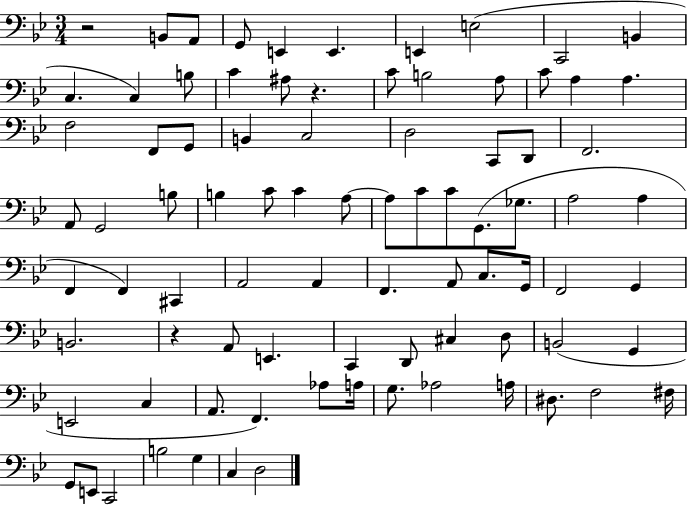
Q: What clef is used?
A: bass